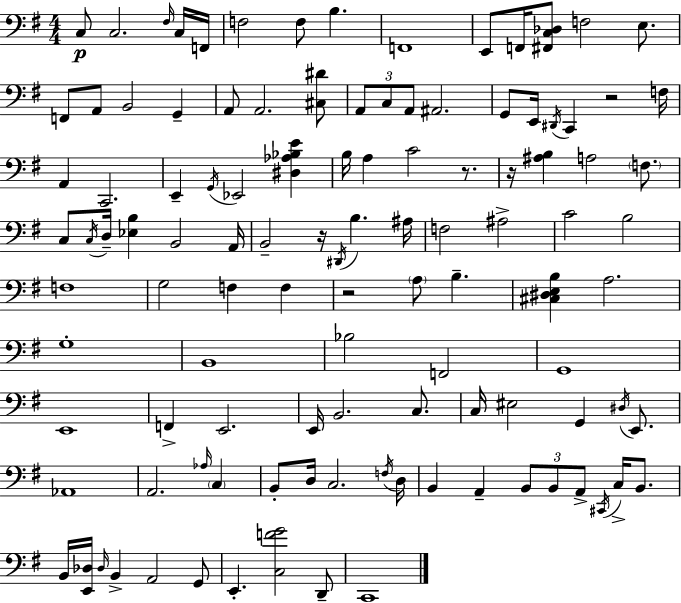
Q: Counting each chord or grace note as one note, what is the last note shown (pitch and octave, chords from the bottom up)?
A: C2